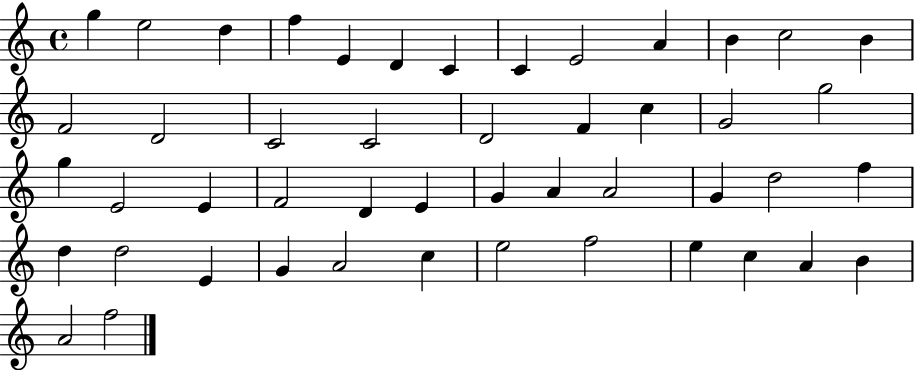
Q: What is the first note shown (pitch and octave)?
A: G5